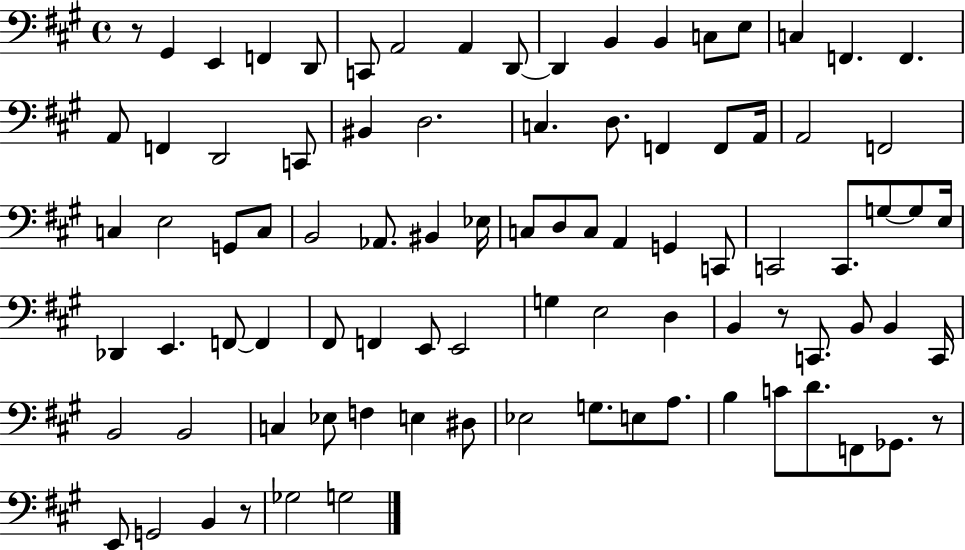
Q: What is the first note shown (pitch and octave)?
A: G#2